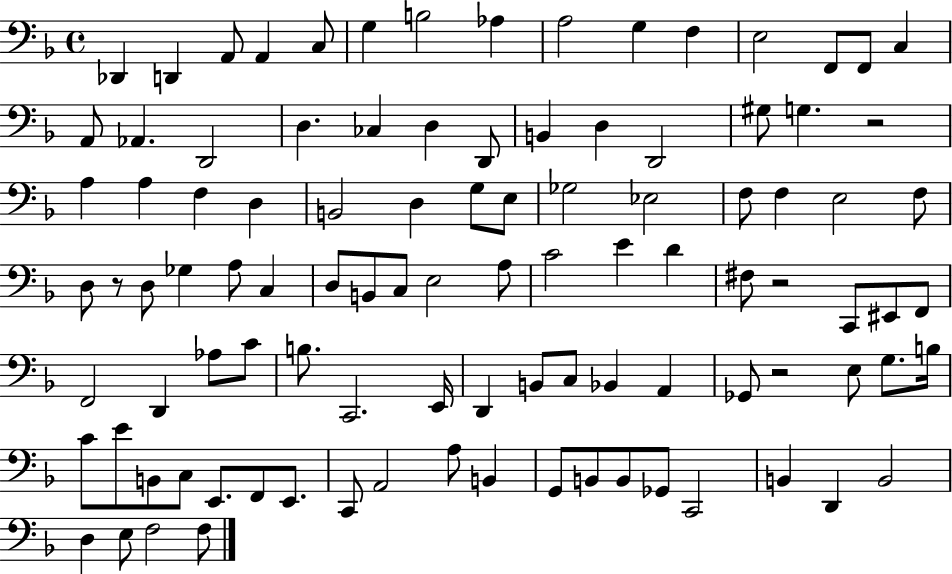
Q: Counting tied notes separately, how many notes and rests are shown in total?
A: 101